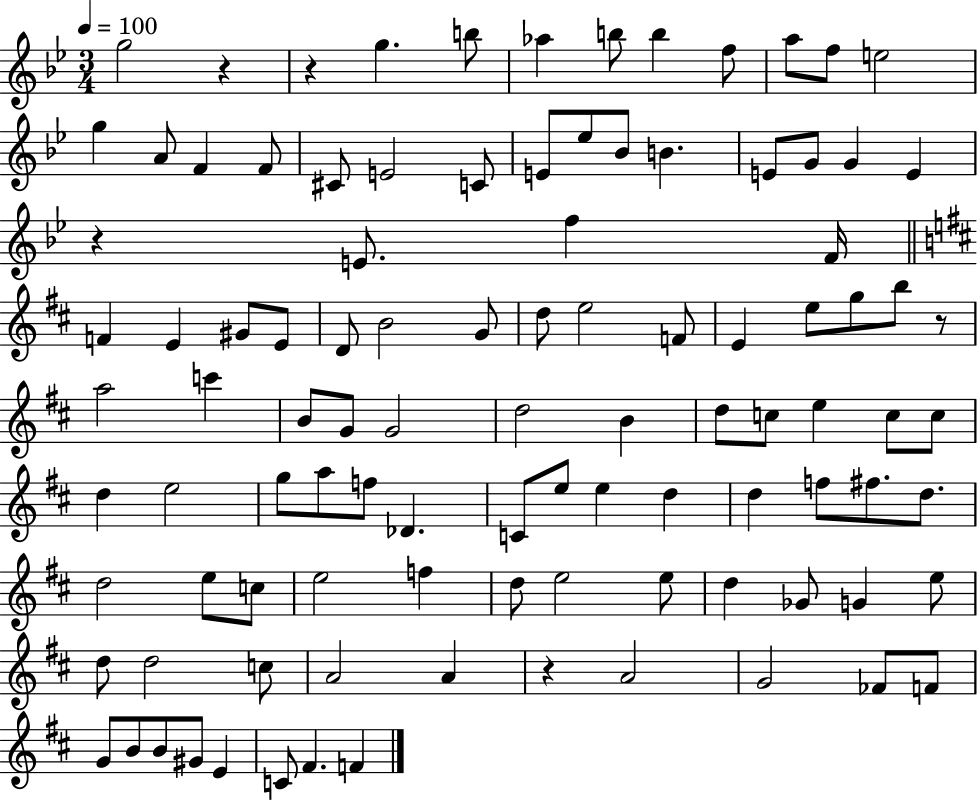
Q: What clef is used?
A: treble